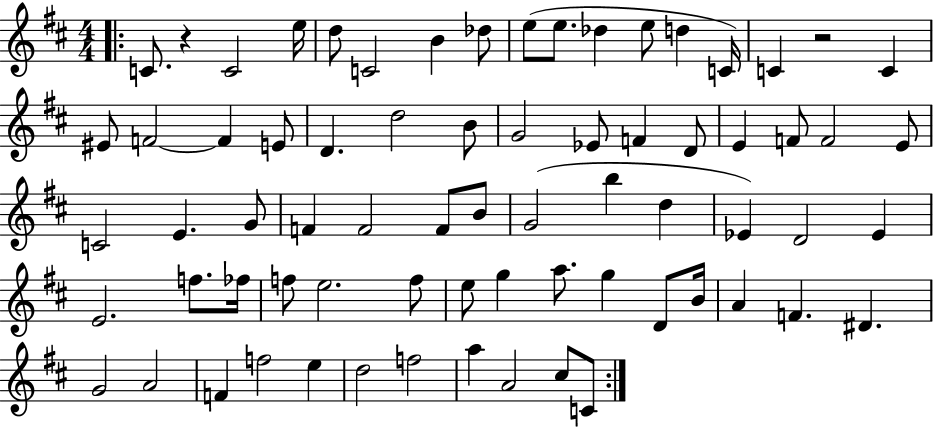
C4/e. R/q C4/h E5/s D5/e C4/h B4/q Db5/e E5/e E5/e. Db5/q E5/e D5/q C4/s C4/q R/h C4/q E#4/e F4/h F4/q E4/e D4/q. D5/h B4/e G4/h Eb4/e F4/q D4/e E4/q F4/e F4/h E4/e C4/h E4/q. G4/e F4/q F4/h F4/e B4/e G4/h B5/q D5/q Eb4/q D4/h Eb4/q E4/h. F5/e. Fb5/s F5/e E5/h. F5/e E5/e G5/q A5/e. G5/q D4/e B4/s A4/q F4/q. D#4/q. G4/h A4/h F4/q F5/h E5/q D5/h F5/h A5/q A4/h C#5/e C4/e